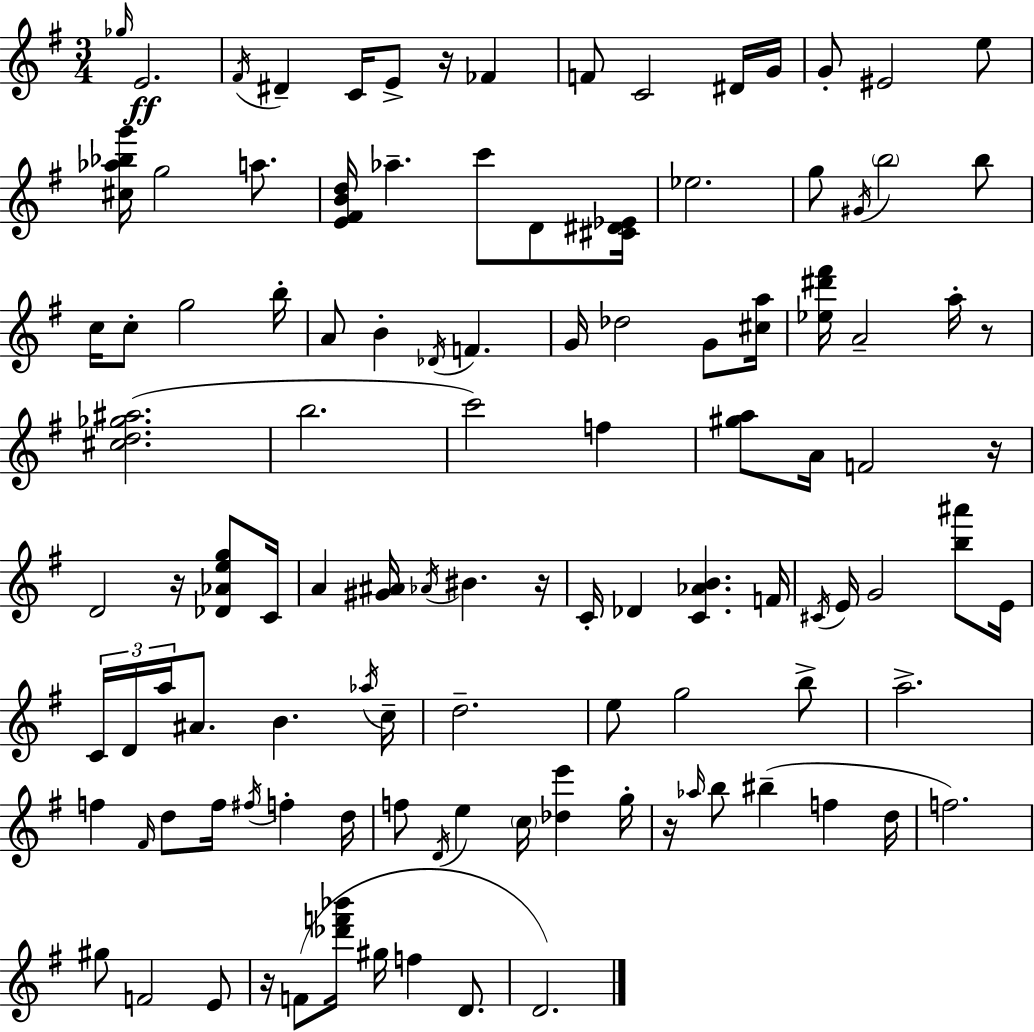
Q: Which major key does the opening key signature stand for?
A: G major